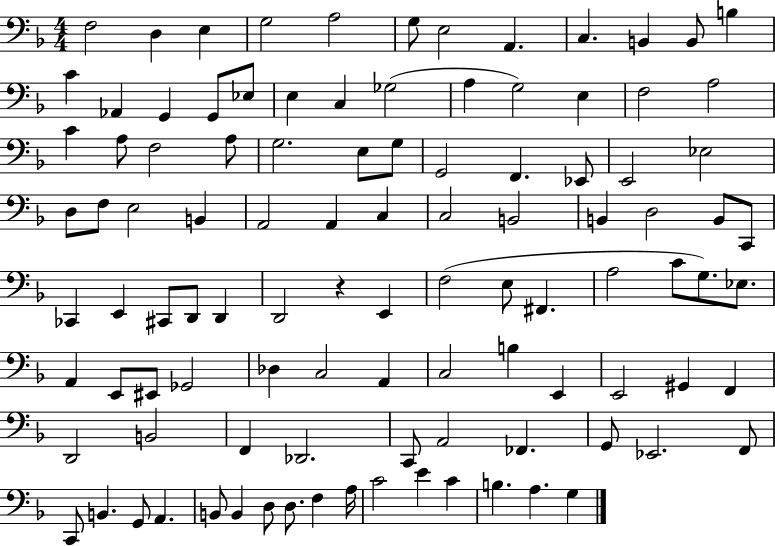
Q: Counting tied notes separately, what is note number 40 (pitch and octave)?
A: E3